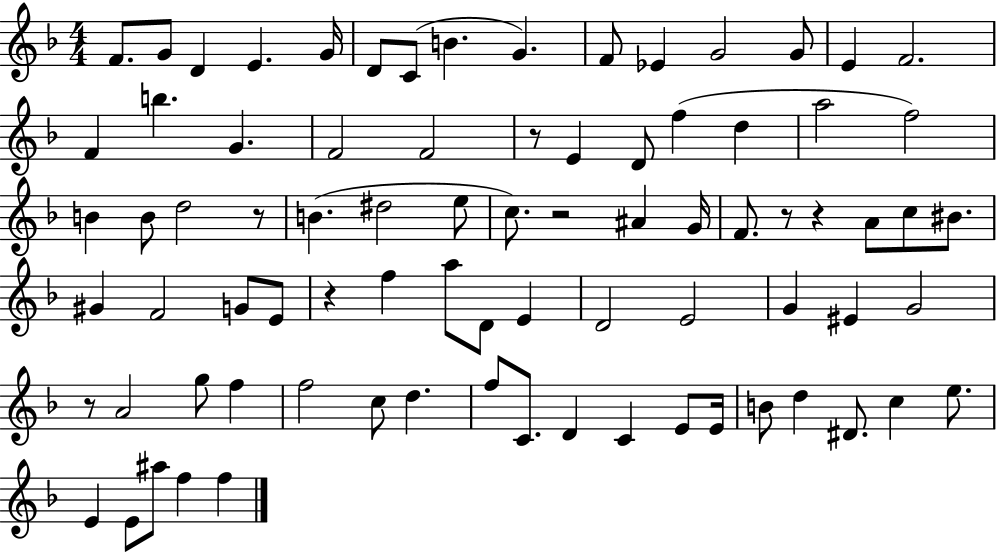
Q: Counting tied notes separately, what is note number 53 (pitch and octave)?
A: A4